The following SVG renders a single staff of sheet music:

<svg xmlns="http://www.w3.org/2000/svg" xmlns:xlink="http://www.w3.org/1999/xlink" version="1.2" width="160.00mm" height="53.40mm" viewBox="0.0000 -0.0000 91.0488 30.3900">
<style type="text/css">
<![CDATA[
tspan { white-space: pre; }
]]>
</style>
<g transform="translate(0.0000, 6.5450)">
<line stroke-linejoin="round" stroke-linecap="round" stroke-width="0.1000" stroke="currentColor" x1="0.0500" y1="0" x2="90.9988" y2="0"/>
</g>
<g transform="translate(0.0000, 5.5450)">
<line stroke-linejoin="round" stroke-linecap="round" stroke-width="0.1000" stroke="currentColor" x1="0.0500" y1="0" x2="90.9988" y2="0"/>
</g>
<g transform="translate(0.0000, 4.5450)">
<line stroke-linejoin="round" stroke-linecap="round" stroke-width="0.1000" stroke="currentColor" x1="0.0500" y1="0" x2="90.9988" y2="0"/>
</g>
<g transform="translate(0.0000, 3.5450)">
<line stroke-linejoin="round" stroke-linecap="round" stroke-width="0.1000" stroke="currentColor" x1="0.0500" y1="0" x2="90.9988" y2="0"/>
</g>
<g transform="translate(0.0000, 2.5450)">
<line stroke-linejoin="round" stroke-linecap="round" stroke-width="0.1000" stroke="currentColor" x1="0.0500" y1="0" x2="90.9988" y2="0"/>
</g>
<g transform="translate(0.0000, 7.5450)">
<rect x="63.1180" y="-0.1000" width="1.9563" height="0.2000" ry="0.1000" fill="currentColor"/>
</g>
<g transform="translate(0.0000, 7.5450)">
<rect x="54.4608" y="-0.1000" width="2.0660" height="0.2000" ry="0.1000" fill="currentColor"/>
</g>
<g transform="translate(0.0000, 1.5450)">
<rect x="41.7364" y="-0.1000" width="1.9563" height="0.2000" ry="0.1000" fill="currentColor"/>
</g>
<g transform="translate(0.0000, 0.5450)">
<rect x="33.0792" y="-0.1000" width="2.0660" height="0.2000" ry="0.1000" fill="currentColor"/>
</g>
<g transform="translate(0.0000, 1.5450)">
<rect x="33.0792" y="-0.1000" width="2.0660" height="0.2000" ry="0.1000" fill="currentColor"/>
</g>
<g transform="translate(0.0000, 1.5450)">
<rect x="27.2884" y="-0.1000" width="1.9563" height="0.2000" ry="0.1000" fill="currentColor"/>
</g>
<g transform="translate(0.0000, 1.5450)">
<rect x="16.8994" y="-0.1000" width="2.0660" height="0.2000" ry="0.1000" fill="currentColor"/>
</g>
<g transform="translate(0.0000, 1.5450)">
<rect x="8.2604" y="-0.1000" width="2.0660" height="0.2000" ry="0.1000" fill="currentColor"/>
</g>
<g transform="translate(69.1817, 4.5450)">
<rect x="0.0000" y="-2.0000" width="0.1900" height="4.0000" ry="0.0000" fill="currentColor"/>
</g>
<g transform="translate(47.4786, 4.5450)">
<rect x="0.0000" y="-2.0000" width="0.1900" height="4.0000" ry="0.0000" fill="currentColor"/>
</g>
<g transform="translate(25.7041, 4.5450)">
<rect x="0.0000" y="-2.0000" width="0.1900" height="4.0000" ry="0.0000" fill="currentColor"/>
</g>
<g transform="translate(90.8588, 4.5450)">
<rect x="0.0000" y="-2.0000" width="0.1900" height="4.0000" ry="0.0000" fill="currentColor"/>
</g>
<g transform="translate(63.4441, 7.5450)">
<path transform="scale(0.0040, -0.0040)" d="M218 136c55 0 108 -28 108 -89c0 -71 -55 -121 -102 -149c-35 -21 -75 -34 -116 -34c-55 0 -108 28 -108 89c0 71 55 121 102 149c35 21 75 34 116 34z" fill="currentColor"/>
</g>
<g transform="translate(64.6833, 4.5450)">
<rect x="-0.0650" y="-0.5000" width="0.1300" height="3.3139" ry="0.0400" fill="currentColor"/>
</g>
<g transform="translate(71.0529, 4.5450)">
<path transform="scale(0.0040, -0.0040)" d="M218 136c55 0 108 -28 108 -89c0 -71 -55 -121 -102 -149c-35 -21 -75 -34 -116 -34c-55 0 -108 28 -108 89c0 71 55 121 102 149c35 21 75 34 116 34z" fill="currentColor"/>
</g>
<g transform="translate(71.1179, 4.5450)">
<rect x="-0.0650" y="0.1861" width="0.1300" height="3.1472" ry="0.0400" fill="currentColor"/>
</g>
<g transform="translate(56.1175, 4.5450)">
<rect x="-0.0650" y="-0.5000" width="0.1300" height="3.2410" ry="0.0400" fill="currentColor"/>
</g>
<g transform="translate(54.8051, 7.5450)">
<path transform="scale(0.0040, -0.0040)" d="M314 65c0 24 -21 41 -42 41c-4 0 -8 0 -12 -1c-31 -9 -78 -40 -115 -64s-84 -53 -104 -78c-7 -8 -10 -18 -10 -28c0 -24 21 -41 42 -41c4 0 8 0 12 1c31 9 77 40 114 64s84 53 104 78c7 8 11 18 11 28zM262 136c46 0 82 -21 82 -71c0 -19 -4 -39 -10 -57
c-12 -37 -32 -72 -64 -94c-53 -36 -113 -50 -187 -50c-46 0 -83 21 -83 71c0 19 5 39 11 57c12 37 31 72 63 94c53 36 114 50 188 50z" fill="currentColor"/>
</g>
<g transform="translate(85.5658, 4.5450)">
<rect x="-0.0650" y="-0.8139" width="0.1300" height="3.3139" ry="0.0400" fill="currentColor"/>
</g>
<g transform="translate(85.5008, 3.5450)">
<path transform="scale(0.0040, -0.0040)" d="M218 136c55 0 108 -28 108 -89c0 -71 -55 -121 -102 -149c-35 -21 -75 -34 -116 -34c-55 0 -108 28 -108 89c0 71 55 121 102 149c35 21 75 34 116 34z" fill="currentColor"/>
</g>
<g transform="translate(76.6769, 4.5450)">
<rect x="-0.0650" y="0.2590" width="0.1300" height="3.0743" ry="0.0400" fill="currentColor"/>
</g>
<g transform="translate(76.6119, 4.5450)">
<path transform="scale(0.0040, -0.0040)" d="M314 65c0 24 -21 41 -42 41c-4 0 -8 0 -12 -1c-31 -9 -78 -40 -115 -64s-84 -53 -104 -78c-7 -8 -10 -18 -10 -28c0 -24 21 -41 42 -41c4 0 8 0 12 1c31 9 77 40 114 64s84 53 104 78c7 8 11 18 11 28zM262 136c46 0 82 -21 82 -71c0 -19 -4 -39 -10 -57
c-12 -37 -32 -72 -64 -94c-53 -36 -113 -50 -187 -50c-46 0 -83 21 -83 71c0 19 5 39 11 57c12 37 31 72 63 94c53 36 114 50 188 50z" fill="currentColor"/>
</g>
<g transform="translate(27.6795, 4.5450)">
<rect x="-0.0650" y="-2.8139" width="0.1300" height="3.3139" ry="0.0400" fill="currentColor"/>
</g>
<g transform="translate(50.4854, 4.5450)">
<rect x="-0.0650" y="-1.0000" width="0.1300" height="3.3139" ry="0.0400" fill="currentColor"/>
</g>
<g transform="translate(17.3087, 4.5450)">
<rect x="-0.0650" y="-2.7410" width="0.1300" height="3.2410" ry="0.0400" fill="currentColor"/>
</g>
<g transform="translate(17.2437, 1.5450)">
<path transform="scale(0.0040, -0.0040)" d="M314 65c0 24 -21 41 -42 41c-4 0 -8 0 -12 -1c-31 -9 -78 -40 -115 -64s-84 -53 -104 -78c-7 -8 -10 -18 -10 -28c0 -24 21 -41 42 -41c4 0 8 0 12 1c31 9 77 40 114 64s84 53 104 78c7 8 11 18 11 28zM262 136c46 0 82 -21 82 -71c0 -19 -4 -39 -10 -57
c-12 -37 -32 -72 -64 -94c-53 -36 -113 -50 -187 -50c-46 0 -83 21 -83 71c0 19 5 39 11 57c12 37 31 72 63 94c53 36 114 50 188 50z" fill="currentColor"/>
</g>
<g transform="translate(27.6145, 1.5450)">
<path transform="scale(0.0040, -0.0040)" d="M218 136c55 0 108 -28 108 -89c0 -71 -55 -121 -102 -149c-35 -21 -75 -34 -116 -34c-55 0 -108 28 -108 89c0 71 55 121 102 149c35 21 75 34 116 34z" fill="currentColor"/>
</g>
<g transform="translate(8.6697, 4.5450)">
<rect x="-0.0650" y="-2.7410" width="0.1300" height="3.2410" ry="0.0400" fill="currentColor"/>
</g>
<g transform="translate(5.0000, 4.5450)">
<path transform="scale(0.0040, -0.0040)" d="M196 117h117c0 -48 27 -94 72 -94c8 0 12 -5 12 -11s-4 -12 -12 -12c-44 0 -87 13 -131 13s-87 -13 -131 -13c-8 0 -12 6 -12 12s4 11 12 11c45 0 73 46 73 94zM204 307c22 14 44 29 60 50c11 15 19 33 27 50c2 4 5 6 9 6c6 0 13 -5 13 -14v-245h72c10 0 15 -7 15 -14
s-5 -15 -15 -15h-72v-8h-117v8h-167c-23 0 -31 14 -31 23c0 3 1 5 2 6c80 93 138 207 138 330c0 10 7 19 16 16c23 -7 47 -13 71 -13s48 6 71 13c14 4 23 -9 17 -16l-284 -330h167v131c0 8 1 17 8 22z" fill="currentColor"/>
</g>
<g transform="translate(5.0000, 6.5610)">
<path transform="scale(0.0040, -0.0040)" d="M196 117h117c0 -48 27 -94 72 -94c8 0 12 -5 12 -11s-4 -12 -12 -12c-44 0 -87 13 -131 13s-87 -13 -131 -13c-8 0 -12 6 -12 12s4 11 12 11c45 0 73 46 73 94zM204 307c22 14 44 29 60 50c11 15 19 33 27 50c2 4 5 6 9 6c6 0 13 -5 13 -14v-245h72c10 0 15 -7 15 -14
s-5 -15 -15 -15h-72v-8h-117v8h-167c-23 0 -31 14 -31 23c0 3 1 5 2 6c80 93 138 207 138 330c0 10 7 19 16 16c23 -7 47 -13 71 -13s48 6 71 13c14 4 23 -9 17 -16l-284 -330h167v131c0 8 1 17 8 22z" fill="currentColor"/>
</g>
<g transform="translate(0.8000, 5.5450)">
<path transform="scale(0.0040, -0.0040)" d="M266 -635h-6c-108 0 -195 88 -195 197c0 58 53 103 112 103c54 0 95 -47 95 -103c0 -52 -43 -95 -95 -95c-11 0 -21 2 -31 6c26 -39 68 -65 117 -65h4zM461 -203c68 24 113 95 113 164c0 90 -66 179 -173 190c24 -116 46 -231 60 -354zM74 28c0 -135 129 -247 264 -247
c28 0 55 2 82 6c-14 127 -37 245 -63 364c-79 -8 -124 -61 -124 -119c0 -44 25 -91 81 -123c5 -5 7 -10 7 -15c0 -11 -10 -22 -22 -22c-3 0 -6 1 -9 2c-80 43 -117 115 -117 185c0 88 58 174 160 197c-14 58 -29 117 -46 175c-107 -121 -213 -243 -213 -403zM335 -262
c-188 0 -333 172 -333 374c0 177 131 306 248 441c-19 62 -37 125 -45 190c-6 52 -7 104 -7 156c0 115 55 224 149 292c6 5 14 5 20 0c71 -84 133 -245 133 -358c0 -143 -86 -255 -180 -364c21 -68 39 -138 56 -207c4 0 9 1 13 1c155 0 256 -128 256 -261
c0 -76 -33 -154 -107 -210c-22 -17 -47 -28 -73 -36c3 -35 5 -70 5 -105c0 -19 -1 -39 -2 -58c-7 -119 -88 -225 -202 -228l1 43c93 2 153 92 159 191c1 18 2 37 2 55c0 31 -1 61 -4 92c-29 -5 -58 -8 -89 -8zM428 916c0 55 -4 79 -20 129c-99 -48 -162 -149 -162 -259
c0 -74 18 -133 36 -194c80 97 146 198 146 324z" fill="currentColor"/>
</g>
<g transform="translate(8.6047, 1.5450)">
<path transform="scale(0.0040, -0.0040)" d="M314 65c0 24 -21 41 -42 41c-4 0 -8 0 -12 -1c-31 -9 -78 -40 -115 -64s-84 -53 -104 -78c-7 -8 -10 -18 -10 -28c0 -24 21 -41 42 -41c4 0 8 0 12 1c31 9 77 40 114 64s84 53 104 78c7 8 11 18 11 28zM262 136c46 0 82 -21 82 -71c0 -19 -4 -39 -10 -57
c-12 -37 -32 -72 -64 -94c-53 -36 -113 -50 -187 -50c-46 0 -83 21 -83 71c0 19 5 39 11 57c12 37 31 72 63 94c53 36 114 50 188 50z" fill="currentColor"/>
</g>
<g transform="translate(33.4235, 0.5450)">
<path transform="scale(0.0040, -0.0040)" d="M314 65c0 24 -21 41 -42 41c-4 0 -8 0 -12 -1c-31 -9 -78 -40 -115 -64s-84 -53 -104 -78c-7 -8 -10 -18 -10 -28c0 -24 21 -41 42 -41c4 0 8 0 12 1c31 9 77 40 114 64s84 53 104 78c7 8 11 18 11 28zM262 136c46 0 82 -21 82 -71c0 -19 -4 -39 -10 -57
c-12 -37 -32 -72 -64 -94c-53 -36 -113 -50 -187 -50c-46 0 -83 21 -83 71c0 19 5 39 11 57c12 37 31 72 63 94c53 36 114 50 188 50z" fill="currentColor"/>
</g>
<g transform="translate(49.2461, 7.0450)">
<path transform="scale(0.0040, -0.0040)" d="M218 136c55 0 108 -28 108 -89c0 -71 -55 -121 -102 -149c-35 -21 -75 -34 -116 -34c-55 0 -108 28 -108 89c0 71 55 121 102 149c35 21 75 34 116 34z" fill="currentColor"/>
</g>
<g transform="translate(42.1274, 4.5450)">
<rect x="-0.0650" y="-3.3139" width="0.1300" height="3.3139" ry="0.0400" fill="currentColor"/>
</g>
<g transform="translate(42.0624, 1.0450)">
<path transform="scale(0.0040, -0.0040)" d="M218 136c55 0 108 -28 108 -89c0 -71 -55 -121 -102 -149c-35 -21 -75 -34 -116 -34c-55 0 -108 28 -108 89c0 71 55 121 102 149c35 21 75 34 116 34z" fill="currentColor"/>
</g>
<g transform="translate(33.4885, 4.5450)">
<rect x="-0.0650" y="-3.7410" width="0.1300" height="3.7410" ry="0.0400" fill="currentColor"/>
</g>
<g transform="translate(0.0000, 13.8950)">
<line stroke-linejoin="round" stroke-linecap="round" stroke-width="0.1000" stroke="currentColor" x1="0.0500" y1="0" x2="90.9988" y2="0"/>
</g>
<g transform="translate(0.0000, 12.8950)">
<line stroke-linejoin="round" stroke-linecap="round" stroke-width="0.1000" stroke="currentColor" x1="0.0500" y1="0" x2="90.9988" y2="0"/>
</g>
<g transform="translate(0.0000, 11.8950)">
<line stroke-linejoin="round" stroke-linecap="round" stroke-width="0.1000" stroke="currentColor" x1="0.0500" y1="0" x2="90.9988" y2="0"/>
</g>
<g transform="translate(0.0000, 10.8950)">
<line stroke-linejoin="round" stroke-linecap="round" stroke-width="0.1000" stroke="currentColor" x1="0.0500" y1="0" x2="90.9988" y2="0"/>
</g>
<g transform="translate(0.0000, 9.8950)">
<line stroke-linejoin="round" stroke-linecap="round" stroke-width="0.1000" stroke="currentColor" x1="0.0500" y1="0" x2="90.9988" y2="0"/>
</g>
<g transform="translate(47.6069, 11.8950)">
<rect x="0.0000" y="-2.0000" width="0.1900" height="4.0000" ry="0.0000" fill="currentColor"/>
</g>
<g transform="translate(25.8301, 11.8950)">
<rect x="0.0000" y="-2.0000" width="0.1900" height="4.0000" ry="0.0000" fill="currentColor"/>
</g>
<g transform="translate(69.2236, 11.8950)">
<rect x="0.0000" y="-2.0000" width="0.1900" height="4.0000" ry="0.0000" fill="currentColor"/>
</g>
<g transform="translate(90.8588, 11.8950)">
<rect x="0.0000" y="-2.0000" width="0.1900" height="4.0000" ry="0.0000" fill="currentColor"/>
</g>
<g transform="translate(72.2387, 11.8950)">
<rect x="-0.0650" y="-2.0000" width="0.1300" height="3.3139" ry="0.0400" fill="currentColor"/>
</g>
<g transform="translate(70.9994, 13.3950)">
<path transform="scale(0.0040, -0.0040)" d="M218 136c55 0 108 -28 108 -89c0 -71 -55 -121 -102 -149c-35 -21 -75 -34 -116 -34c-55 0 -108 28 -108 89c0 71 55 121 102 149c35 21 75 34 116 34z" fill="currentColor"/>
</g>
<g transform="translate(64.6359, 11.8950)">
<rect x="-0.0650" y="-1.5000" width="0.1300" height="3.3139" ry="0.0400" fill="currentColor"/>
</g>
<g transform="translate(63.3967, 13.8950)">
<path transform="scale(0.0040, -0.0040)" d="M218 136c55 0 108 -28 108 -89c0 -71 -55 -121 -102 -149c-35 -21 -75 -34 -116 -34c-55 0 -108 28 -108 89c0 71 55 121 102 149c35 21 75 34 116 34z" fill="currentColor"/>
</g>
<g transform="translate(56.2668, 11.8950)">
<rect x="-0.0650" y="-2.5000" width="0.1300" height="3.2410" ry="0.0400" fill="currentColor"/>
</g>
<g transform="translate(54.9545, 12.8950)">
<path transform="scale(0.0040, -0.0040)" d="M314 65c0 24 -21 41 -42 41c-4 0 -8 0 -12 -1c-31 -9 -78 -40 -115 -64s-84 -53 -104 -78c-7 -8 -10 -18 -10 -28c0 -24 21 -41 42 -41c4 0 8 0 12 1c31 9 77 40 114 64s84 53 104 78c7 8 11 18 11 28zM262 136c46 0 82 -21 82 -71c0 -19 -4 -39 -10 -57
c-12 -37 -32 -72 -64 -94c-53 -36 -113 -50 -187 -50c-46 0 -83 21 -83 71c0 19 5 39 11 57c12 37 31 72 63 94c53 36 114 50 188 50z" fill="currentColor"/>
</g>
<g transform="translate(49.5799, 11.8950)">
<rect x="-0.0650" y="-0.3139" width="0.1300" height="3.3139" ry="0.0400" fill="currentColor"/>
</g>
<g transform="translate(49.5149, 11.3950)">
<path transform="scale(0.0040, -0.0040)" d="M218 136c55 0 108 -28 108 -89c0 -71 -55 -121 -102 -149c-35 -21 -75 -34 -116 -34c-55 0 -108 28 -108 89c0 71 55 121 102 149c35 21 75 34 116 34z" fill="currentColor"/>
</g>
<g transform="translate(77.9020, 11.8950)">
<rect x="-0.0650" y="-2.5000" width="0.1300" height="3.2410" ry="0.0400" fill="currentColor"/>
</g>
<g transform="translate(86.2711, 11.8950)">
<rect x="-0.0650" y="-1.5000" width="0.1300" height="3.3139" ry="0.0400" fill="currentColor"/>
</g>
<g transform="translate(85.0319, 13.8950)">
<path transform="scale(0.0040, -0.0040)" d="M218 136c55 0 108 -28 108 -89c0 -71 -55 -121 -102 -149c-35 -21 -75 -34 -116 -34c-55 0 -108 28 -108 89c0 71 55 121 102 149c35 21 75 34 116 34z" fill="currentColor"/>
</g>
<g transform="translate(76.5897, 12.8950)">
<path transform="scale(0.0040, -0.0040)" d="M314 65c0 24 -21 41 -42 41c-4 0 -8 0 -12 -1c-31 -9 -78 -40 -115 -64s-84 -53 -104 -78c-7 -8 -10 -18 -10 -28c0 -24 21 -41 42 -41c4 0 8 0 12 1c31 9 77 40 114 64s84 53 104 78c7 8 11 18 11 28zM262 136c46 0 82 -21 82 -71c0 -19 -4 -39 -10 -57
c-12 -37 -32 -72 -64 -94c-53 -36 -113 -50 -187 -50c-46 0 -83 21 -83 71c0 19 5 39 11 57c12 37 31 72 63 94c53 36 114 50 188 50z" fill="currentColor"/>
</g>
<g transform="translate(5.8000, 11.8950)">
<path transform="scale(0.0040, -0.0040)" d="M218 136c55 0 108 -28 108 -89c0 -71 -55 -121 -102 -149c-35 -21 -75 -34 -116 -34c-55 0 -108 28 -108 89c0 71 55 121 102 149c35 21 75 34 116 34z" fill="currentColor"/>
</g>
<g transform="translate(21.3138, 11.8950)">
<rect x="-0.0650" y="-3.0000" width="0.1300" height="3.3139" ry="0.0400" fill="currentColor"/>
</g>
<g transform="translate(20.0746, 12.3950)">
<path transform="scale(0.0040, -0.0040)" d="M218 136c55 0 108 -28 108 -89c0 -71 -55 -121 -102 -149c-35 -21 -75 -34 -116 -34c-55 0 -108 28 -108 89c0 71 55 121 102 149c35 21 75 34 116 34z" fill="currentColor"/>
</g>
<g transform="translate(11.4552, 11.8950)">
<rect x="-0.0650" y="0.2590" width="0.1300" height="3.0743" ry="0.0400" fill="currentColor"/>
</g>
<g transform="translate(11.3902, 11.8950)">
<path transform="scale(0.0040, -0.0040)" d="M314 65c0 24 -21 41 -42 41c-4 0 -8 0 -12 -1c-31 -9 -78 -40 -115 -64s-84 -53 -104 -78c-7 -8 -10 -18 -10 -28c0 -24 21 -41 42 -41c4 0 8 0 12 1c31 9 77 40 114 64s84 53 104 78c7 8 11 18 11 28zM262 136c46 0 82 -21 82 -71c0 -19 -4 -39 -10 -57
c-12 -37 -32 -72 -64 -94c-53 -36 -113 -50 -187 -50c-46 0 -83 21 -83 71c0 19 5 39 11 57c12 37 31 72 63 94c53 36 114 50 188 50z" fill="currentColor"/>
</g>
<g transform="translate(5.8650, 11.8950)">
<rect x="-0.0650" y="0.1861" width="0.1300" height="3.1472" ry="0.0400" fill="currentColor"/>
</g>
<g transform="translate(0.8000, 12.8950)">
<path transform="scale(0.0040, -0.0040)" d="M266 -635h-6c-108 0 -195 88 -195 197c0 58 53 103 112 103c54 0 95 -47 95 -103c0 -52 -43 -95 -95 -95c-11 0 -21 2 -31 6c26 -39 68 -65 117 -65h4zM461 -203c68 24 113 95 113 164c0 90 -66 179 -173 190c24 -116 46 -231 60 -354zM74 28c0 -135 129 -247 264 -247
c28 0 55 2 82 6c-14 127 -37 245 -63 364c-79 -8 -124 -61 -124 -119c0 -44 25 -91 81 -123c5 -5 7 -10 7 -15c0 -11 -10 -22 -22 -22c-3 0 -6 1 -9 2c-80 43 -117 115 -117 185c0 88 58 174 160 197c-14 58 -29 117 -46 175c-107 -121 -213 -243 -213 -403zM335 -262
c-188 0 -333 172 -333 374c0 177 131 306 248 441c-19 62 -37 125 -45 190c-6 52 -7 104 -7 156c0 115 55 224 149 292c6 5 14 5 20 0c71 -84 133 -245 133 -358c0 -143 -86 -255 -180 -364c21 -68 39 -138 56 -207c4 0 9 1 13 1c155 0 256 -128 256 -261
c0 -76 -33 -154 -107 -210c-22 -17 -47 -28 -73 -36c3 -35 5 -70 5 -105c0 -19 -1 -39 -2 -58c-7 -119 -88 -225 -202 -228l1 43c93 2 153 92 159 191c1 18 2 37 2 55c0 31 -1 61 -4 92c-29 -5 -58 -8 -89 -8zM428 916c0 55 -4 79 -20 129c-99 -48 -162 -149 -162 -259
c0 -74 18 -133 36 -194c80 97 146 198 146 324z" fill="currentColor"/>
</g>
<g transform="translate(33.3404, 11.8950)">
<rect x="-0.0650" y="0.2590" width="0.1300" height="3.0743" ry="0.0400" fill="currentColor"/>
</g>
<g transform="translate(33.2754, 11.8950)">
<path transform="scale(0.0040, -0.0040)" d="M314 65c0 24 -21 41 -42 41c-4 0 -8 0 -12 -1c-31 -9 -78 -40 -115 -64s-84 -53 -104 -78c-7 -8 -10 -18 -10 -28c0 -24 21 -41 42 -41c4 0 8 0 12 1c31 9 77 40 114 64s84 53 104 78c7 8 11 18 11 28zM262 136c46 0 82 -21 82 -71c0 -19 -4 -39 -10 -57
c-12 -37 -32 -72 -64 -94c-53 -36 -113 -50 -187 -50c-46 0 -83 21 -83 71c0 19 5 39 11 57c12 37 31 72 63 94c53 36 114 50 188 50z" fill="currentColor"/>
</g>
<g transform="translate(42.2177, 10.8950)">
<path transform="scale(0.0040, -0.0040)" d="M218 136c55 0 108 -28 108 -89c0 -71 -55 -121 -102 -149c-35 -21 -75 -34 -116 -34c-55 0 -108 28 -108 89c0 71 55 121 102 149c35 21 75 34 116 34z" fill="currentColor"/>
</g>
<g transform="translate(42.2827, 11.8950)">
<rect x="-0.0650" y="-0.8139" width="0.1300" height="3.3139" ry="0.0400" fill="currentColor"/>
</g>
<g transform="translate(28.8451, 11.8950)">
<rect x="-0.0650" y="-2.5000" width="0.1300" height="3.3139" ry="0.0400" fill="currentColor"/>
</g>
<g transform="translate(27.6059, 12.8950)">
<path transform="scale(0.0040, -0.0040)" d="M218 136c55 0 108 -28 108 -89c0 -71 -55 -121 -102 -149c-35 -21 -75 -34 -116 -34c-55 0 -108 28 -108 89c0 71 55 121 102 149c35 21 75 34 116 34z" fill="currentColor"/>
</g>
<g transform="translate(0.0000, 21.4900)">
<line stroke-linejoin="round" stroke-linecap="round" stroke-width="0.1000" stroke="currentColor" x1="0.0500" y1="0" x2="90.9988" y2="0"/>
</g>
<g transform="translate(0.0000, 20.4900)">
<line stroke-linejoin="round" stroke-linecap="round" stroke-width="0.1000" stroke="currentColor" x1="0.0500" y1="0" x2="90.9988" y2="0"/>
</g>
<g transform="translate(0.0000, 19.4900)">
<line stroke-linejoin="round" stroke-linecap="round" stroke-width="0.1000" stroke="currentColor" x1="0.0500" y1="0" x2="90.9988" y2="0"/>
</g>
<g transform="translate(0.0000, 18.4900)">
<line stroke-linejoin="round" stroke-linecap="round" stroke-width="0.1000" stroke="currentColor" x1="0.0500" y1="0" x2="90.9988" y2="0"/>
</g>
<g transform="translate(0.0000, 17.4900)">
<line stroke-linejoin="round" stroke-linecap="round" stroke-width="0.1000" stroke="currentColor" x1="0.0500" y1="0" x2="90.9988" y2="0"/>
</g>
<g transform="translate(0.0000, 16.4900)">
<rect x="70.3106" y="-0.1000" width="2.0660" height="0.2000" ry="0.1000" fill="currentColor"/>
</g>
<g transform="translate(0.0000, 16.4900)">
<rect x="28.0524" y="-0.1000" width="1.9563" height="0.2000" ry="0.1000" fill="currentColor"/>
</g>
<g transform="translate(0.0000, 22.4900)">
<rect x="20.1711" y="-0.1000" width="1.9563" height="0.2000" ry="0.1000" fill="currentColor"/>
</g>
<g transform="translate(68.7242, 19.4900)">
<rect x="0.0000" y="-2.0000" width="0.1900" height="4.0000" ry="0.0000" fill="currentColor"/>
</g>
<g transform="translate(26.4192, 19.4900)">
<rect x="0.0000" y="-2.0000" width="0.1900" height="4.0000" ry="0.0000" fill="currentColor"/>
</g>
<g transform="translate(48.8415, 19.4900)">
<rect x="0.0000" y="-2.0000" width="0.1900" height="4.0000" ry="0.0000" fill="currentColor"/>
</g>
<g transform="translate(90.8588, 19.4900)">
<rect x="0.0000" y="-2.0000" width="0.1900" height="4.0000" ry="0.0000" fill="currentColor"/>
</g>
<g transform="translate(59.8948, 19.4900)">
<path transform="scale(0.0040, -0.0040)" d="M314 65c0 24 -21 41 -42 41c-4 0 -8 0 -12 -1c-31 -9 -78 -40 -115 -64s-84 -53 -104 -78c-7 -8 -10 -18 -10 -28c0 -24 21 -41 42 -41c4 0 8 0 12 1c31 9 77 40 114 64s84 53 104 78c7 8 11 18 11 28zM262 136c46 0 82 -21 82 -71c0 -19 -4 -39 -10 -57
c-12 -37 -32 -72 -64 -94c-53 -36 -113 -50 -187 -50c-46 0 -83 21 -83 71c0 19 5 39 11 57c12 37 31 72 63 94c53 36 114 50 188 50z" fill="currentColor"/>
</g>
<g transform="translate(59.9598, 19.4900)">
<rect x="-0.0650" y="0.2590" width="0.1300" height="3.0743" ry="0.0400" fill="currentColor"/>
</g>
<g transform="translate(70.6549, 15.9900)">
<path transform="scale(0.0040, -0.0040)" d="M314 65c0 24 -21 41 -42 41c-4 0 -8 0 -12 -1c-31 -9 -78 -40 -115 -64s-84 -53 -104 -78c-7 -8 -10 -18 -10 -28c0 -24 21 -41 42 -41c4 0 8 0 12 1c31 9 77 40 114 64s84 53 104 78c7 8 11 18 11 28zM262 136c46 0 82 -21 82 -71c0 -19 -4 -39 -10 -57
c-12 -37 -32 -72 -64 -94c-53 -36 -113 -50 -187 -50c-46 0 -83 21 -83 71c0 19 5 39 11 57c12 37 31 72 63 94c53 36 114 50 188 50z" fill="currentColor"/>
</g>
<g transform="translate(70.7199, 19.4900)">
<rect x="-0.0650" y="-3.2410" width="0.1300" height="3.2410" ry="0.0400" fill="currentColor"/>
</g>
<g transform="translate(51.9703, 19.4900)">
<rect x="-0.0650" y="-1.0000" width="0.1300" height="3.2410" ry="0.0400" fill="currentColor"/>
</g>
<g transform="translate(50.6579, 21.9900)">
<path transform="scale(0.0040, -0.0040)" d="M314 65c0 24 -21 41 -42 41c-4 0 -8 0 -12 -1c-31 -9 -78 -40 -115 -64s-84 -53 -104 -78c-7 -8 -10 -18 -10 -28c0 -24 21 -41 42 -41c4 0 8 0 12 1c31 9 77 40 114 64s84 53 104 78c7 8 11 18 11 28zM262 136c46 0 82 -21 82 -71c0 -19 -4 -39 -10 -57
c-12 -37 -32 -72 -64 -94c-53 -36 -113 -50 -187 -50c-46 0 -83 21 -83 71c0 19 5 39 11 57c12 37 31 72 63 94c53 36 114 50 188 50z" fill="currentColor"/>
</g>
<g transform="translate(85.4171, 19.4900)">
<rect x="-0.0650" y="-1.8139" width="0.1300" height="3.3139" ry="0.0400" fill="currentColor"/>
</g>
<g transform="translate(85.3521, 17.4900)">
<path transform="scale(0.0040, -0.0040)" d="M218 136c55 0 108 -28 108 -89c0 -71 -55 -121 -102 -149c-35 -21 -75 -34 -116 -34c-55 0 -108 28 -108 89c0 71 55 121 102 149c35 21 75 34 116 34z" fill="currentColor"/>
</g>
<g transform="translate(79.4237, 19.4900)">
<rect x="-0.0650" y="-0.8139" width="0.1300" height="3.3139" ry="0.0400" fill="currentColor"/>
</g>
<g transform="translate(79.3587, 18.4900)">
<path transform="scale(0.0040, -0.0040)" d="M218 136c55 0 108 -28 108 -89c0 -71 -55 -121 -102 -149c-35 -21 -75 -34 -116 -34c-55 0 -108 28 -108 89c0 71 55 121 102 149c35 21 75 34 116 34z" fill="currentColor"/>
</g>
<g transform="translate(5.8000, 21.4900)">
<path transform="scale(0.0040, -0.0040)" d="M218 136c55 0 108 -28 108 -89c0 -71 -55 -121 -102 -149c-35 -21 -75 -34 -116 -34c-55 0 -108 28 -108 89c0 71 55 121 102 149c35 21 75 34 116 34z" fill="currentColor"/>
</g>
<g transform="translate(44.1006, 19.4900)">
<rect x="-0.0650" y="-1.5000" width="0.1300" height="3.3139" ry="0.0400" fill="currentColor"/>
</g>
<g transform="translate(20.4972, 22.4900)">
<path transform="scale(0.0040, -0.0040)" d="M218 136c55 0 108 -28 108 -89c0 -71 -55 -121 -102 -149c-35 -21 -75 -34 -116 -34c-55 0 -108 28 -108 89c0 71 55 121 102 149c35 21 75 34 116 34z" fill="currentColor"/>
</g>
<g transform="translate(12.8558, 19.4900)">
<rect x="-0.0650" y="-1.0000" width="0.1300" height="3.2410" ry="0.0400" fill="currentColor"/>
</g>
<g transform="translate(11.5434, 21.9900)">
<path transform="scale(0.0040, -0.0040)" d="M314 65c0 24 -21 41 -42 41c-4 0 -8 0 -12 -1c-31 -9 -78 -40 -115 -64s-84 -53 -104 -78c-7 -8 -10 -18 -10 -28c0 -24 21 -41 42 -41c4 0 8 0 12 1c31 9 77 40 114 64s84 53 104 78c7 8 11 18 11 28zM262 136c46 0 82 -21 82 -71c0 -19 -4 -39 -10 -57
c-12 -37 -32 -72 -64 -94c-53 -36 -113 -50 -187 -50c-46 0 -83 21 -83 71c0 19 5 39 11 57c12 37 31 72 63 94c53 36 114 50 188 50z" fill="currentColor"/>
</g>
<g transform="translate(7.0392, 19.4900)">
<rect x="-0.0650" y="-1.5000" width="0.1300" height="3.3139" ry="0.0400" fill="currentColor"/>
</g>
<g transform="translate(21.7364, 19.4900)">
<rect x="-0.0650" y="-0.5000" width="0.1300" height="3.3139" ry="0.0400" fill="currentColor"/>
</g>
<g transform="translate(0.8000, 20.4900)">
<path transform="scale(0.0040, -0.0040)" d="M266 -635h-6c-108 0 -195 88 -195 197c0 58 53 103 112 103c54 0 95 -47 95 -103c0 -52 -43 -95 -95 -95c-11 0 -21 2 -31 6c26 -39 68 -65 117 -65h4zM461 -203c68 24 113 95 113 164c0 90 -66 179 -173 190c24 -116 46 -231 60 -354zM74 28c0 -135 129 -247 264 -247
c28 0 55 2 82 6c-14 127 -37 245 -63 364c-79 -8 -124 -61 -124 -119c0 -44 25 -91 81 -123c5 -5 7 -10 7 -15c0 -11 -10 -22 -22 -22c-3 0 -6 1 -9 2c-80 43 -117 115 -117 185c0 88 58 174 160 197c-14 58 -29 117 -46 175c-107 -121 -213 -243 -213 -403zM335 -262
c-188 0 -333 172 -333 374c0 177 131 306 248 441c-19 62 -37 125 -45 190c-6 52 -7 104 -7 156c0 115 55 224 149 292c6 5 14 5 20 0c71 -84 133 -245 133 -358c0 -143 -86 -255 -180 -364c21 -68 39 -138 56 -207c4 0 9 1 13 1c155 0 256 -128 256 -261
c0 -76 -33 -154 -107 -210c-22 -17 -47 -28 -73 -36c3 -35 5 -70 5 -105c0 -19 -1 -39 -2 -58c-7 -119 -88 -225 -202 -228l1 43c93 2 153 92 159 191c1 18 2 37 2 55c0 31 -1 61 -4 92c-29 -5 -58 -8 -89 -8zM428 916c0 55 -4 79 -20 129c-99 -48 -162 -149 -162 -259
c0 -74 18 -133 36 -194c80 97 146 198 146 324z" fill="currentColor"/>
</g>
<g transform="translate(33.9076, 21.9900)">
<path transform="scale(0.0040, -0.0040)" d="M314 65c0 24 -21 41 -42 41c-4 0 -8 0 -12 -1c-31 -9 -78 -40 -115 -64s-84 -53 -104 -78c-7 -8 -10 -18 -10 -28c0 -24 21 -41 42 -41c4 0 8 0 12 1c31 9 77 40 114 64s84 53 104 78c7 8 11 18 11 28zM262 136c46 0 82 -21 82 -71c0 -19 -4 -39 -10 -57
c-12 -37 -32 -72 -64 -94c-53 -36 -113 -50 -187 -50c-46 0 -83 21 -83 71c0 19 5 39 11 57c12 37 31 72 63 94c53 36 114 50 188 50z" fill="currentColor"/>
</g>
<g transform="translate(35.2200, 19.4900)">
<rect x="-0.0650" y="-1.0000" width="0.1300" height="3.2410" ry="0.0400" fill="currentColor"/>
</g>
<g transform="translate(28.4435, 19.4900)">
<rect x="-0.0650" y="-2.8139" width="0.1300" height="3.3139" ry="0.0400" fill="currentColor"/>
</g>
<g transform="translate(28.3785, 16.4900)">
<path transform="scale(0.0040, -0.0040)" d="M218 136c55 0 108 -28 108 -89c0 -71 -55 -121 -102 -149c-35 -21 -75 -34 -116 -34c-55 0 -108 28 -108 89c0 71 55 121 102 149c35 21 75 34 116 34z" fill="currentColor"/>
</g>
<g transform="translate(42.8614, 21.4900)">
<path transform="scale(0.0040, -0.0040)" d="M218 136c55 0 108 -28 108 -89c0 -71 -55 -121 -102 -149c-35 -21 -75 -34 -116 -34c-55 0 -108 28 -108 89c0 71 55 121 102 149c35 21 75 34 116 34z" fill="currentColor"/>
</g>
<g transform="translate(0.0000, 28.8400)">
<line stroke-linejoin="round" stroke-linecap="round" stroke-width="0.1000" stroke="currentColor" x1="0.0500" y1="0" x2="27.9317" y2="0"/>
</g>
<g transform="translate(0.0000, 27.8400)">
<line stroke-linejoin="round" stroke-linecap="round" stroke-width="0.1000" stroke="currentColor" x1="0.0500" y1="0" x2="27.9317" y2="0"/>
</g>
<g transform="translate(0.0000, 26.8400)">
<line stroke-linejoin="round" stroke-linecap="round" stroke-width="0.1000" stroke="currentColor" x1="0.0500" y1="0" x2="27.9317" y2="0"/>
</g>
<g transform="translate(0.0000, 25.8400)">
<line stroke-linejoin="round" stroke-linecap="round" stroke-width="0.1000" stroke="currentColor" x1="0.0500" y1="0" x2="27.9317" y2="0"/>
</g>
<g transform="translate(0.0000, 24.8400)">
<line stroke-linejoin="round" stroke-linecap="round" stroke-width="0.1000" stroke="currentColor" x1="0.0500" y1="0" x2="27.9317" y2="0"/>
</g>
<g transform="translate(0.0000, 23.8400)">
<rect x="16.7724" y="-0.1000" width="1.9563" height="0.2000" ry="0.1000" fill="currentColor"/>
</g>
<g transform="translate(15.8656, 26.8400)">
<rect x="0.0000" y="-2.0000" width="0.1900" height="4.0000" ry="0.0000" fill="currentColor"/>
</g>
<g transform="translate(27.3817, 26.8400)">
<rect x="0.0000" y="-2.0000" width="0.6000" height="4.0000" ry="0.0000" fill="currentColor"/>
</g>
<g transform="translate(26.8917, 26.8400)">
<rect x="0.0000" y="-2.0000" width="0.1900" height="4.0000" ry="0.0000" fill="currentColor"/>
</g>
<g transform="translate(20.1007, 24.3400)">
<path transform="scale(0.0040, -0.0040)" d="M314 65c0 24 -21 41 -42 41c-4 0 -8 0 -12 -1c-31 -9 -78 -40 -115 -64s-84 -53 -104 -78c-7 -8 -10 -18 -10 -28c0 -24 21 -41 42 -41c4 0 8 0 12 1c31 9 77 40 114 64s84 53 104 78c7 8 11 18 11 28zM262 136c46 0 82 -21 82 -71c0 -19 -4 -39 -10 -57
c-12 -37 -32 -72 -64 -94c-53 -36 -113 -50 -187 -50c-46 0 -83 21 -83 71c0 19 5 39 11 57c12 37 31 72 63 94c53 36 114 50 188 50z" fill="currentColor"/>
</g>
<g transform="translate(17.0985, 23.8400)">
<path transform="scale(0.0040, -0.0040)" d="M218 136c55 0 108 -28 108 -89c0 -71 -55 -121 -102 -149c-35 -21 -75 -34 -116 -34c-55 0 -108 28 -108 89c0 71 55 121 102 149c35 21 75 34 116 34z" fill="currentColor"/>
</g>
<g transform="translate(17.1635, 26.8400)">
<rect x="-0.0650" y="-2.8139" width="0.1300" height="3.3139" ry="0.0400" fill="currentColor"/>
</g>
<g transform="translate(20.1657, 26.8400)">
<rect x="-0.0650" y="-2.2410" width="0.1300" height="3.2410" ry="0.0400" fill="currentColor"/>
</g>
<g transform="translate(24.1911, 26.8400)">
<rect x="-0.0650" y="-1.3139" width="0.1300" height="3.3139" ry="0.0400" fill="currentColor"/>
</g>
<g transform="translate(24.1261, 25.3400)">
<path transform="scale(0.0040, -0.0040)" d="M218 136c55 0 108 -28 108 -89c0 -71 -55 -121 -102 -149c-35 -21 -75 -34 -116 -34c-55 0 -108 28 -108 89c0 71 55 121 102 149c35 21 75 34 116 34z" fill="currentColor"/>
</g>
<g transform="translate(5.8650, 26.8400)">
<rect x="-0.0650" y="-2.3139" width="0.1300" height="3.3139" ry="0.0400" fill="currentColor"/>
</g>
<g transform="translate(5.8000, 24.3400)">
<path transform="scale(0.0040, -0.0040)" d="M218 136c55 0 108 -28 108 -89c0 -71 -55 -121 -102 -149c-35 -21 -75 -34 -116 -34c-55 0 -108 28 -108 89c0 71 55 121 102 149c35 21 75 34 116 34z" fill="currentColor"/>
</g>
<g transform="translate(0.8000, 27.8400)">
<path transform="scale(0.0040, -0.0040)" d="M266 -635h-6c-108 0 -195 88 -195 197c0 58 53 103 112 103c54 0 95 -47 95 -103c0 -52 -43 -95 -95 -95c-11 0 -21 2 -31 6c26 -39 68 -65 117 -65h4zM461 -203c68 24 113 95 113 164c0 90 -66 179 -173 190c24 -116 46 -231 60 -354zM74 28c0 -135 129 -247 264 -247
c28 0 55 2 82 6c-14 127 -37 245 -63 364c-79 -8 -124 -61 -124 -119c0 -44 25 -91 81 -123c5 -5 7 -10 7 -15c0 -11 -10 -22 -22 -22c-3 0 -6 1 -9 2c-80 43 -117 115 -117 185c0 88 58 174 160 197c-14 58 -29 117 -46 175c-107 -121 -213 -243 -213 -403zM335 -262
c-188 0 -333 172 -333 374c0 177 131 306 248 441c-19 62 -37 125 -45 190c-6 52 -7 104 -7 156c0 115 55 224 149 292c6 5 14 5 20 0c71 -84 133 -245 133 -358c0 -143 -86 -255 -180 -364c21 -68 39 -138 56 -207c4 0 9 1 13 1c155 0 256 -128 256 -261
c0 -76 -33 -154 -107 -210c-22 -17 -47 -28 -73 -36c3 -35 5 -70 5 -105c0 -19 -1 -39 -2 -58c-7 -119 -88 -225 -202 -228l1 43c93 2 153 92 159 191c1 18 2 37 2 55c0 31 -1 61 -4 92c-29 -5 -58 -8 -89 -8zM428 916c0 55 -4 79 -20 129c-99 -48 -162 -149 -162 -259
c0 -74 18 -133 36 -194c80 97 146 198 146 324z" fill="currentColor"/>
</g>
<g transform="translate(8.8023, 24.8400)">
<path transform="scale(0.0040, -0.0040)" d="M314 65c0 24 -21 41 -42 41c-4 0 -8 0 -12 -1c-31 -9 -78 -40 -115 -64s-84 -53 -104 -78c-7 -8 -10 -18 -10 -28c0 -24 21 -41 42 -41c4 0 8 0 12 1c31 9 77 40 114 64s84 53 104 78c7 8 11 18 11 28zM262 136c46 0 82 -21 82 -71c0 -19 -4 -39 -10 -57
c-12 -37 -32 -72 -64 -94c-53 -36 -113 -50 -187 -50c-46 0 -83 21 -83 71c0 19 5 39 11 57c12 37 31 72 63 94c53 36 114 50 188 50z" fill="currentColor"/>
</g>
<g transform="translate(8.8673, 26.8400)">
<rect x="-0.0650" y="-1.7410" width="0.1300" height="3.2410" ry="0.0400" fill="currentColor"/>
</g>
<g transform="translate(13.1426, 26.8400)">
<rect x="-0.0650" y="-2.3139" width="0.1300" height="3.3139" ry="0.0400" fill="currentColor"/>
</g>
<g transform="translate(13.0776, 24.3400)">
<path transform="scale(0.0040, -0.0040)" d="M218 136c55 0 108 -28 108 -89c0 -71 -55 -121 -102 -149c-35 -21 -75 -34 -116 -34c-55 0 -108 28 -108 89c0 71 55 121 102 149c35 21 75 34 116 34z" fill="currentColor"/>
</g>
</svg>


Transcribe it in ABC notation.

X:1
T:
M:4/4
L:1/8
K:C
a4 a4 | a2 c'4 b2 | D2 C4 C2 | B2 B4 d2 |
B2 B4 A2 | G2 B4 d2 | c2 G4 E2 | F2 G4 E2 |
E2 D4 C2 | a2 D4 E2 | D4 B4 | b4 d2 f2 |
g2 f4 g2 | a2 g4 e2 |]